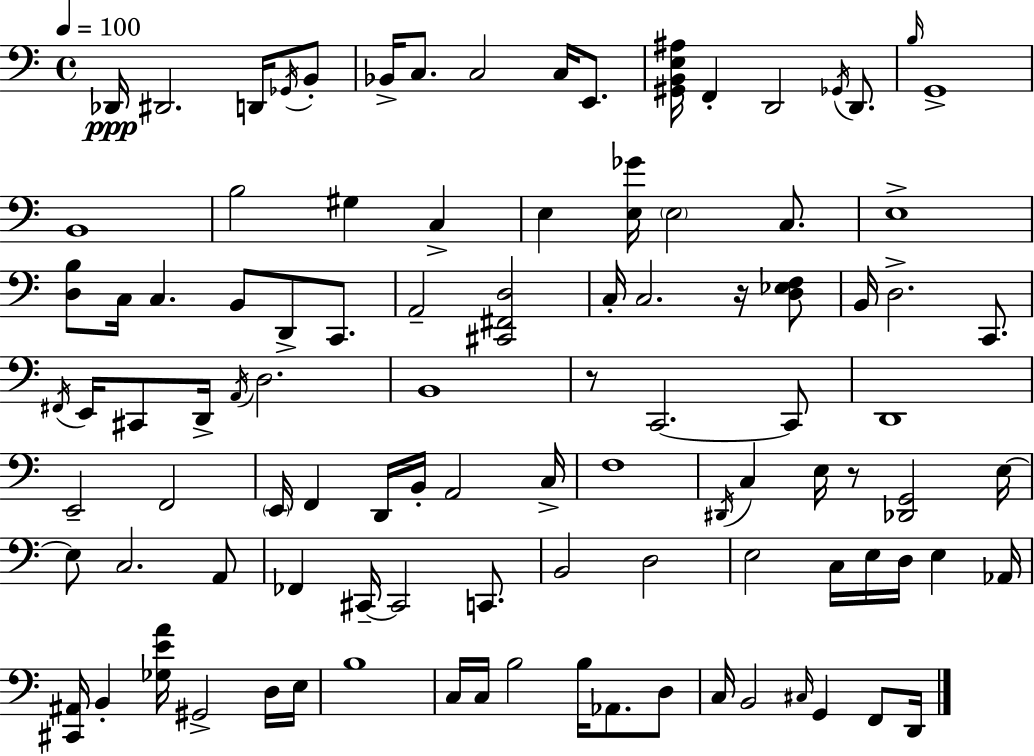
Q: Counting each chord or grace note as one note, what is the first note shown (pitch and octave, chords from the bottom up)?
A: Db2